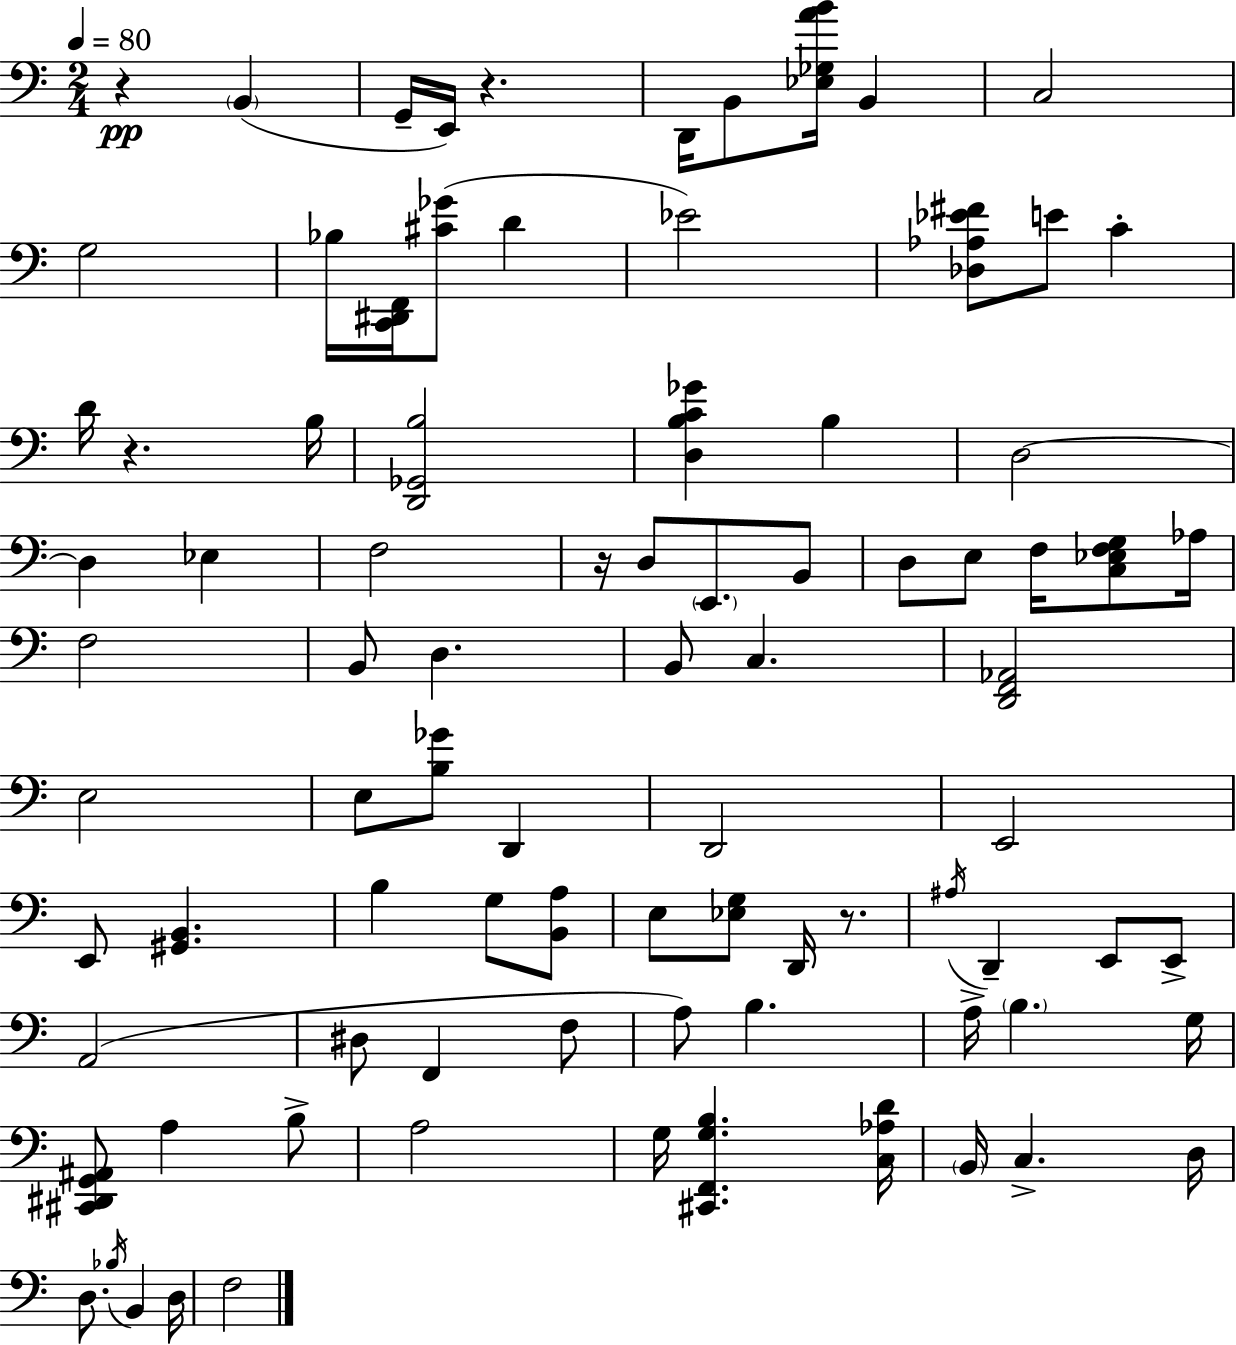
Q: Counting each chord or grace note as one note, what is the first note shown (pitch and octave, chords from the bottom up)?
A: B2